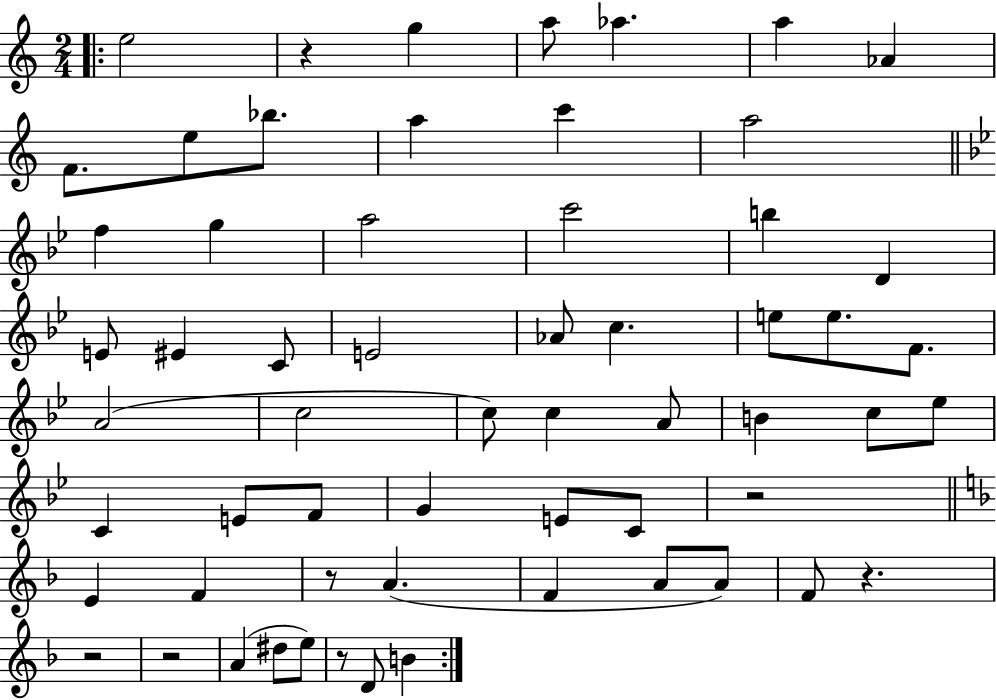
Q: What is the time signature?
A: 2/4